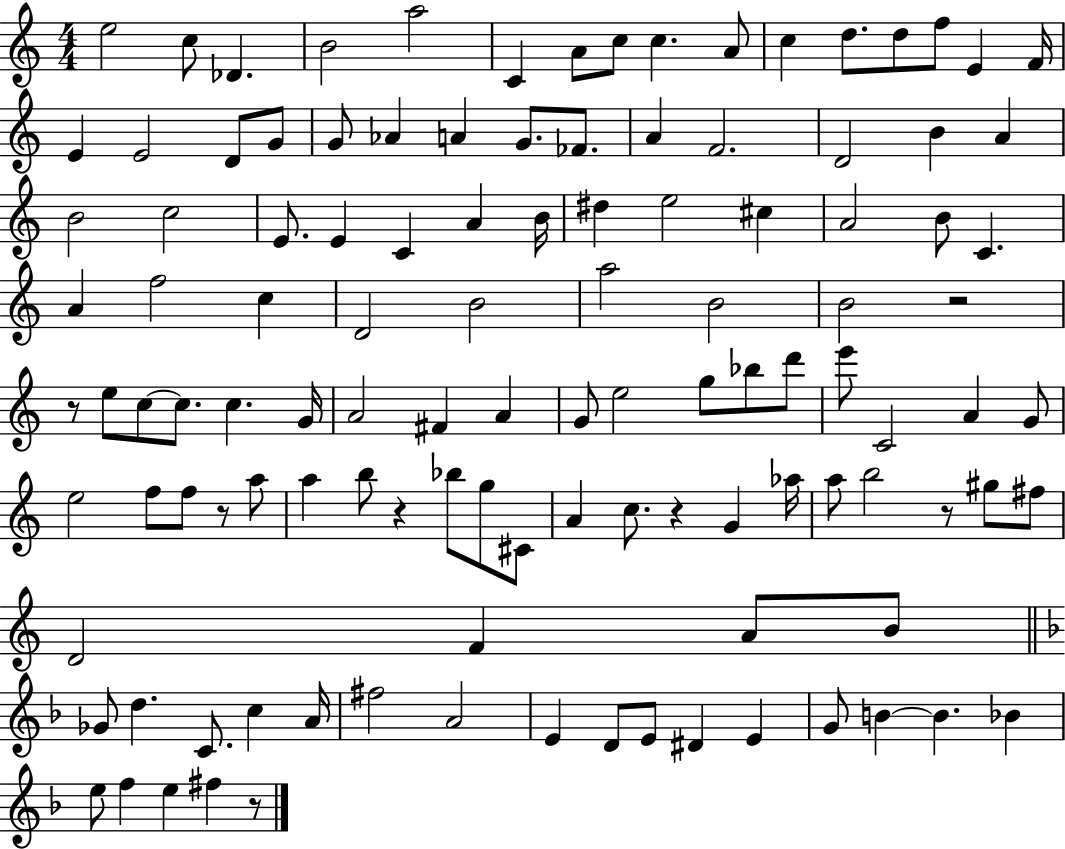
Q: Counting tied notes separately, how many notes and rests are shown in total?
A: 116